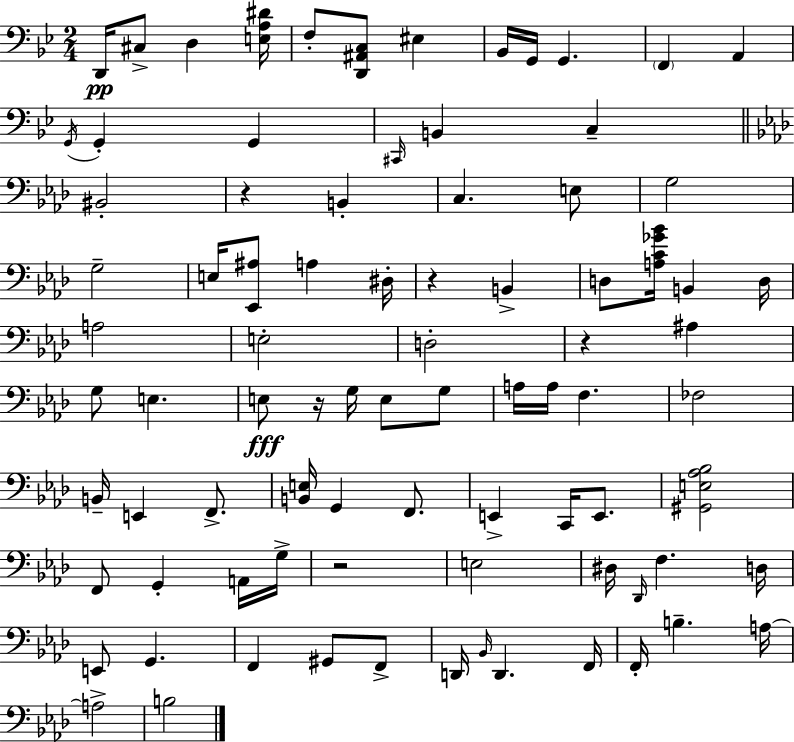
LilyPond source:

{
  \clef bass
  \numericTimeSignature
  \time 2/4
  \key bes \major
  d,16\pp cis8-> d4 <e a dis'>16 | f8-. <d, ais, c>8 eis4 | bes,16 g,16 g,4. | \parenthesize f,4 a,4 | \break \acciaccatura { g,16 } g,4-. g,4 | \grace { cis,16 } b,4 c4-- | \bar "||" \break \key aes \major bis,2-. | r4 b,4-. | c4. e8 | g2 | \break g2-- | e16 <ees, ais>8 a4 dis16-. | r4 b,4-> | d8 <a c' ges' bes'>16 b,4 d16 | \break a2 | e2-. | d2-. | r4 ais4 | \break g8 e4. | e8\fff r16 g16 e8 g8 | a16 a16 f4. | fes2 | \break b,16-- e,4 f,8.-> | <b, e>16 g,4 f,8. | e,4-> c,16 e,8. | <gis, e aes bes>2 | \break f,8 g,4-. a,16 g16-> | r2 | e2 | dis16 \grace { des,16 } f4. d16 | \break e,8 g,4. | f,4 gis,8 f,8-> | d,16 \grace { bes,16 } d,4. f,16 | f,16-. b4.-- a16~ | \break a2-> | b2 | \bar "|."
}